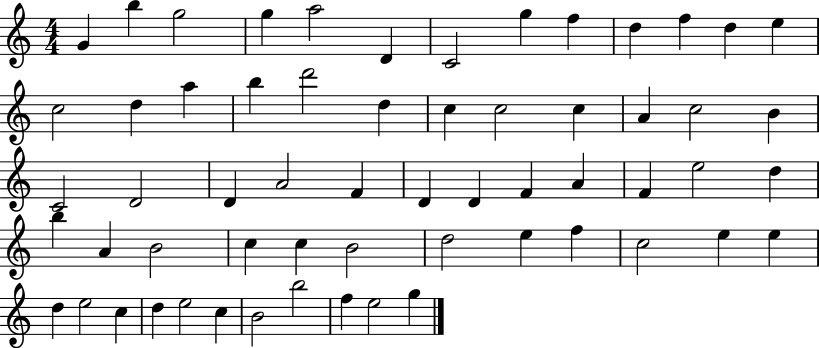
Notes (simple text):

G4/q B5/q G5/h G5/q A5/h D4/q C4/h G5/q F5/q D5/q F5/q D5/q E5/q C5/h D5/q A5/q B5/q D6/h D5/q C5/q C5/h C5/q A4/q C5/h B4/q C4/h D4/h D4/q A4/h F4/q D4/q D4/q F4/q A4/q F4/q E5/h D5/q B5/q A4/q B4/h C5/q C5/q B4/h D5/h E5/q F5/q C5/h E5/q E5/q D5/q E5/h C5/q D5/q E5/h C5/q B4/h B5/h F5/q E5/h G5/q